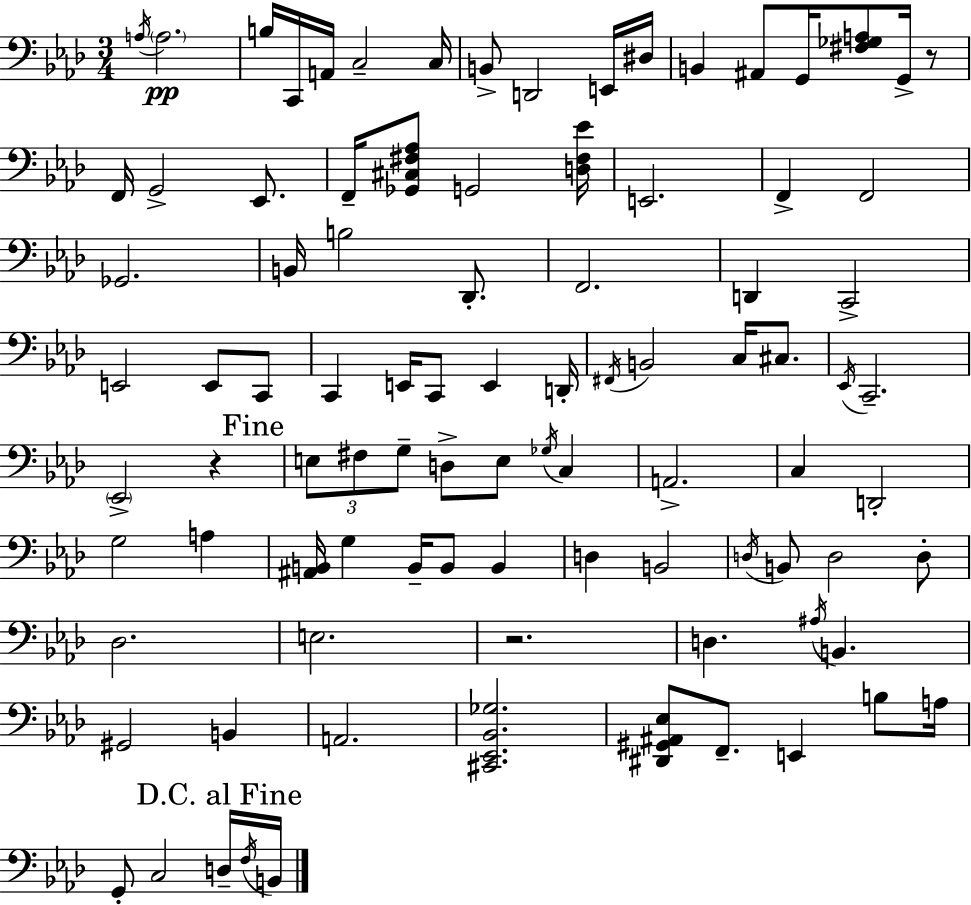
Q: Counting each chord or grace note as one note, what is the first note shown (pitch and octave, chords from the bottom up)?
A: A3